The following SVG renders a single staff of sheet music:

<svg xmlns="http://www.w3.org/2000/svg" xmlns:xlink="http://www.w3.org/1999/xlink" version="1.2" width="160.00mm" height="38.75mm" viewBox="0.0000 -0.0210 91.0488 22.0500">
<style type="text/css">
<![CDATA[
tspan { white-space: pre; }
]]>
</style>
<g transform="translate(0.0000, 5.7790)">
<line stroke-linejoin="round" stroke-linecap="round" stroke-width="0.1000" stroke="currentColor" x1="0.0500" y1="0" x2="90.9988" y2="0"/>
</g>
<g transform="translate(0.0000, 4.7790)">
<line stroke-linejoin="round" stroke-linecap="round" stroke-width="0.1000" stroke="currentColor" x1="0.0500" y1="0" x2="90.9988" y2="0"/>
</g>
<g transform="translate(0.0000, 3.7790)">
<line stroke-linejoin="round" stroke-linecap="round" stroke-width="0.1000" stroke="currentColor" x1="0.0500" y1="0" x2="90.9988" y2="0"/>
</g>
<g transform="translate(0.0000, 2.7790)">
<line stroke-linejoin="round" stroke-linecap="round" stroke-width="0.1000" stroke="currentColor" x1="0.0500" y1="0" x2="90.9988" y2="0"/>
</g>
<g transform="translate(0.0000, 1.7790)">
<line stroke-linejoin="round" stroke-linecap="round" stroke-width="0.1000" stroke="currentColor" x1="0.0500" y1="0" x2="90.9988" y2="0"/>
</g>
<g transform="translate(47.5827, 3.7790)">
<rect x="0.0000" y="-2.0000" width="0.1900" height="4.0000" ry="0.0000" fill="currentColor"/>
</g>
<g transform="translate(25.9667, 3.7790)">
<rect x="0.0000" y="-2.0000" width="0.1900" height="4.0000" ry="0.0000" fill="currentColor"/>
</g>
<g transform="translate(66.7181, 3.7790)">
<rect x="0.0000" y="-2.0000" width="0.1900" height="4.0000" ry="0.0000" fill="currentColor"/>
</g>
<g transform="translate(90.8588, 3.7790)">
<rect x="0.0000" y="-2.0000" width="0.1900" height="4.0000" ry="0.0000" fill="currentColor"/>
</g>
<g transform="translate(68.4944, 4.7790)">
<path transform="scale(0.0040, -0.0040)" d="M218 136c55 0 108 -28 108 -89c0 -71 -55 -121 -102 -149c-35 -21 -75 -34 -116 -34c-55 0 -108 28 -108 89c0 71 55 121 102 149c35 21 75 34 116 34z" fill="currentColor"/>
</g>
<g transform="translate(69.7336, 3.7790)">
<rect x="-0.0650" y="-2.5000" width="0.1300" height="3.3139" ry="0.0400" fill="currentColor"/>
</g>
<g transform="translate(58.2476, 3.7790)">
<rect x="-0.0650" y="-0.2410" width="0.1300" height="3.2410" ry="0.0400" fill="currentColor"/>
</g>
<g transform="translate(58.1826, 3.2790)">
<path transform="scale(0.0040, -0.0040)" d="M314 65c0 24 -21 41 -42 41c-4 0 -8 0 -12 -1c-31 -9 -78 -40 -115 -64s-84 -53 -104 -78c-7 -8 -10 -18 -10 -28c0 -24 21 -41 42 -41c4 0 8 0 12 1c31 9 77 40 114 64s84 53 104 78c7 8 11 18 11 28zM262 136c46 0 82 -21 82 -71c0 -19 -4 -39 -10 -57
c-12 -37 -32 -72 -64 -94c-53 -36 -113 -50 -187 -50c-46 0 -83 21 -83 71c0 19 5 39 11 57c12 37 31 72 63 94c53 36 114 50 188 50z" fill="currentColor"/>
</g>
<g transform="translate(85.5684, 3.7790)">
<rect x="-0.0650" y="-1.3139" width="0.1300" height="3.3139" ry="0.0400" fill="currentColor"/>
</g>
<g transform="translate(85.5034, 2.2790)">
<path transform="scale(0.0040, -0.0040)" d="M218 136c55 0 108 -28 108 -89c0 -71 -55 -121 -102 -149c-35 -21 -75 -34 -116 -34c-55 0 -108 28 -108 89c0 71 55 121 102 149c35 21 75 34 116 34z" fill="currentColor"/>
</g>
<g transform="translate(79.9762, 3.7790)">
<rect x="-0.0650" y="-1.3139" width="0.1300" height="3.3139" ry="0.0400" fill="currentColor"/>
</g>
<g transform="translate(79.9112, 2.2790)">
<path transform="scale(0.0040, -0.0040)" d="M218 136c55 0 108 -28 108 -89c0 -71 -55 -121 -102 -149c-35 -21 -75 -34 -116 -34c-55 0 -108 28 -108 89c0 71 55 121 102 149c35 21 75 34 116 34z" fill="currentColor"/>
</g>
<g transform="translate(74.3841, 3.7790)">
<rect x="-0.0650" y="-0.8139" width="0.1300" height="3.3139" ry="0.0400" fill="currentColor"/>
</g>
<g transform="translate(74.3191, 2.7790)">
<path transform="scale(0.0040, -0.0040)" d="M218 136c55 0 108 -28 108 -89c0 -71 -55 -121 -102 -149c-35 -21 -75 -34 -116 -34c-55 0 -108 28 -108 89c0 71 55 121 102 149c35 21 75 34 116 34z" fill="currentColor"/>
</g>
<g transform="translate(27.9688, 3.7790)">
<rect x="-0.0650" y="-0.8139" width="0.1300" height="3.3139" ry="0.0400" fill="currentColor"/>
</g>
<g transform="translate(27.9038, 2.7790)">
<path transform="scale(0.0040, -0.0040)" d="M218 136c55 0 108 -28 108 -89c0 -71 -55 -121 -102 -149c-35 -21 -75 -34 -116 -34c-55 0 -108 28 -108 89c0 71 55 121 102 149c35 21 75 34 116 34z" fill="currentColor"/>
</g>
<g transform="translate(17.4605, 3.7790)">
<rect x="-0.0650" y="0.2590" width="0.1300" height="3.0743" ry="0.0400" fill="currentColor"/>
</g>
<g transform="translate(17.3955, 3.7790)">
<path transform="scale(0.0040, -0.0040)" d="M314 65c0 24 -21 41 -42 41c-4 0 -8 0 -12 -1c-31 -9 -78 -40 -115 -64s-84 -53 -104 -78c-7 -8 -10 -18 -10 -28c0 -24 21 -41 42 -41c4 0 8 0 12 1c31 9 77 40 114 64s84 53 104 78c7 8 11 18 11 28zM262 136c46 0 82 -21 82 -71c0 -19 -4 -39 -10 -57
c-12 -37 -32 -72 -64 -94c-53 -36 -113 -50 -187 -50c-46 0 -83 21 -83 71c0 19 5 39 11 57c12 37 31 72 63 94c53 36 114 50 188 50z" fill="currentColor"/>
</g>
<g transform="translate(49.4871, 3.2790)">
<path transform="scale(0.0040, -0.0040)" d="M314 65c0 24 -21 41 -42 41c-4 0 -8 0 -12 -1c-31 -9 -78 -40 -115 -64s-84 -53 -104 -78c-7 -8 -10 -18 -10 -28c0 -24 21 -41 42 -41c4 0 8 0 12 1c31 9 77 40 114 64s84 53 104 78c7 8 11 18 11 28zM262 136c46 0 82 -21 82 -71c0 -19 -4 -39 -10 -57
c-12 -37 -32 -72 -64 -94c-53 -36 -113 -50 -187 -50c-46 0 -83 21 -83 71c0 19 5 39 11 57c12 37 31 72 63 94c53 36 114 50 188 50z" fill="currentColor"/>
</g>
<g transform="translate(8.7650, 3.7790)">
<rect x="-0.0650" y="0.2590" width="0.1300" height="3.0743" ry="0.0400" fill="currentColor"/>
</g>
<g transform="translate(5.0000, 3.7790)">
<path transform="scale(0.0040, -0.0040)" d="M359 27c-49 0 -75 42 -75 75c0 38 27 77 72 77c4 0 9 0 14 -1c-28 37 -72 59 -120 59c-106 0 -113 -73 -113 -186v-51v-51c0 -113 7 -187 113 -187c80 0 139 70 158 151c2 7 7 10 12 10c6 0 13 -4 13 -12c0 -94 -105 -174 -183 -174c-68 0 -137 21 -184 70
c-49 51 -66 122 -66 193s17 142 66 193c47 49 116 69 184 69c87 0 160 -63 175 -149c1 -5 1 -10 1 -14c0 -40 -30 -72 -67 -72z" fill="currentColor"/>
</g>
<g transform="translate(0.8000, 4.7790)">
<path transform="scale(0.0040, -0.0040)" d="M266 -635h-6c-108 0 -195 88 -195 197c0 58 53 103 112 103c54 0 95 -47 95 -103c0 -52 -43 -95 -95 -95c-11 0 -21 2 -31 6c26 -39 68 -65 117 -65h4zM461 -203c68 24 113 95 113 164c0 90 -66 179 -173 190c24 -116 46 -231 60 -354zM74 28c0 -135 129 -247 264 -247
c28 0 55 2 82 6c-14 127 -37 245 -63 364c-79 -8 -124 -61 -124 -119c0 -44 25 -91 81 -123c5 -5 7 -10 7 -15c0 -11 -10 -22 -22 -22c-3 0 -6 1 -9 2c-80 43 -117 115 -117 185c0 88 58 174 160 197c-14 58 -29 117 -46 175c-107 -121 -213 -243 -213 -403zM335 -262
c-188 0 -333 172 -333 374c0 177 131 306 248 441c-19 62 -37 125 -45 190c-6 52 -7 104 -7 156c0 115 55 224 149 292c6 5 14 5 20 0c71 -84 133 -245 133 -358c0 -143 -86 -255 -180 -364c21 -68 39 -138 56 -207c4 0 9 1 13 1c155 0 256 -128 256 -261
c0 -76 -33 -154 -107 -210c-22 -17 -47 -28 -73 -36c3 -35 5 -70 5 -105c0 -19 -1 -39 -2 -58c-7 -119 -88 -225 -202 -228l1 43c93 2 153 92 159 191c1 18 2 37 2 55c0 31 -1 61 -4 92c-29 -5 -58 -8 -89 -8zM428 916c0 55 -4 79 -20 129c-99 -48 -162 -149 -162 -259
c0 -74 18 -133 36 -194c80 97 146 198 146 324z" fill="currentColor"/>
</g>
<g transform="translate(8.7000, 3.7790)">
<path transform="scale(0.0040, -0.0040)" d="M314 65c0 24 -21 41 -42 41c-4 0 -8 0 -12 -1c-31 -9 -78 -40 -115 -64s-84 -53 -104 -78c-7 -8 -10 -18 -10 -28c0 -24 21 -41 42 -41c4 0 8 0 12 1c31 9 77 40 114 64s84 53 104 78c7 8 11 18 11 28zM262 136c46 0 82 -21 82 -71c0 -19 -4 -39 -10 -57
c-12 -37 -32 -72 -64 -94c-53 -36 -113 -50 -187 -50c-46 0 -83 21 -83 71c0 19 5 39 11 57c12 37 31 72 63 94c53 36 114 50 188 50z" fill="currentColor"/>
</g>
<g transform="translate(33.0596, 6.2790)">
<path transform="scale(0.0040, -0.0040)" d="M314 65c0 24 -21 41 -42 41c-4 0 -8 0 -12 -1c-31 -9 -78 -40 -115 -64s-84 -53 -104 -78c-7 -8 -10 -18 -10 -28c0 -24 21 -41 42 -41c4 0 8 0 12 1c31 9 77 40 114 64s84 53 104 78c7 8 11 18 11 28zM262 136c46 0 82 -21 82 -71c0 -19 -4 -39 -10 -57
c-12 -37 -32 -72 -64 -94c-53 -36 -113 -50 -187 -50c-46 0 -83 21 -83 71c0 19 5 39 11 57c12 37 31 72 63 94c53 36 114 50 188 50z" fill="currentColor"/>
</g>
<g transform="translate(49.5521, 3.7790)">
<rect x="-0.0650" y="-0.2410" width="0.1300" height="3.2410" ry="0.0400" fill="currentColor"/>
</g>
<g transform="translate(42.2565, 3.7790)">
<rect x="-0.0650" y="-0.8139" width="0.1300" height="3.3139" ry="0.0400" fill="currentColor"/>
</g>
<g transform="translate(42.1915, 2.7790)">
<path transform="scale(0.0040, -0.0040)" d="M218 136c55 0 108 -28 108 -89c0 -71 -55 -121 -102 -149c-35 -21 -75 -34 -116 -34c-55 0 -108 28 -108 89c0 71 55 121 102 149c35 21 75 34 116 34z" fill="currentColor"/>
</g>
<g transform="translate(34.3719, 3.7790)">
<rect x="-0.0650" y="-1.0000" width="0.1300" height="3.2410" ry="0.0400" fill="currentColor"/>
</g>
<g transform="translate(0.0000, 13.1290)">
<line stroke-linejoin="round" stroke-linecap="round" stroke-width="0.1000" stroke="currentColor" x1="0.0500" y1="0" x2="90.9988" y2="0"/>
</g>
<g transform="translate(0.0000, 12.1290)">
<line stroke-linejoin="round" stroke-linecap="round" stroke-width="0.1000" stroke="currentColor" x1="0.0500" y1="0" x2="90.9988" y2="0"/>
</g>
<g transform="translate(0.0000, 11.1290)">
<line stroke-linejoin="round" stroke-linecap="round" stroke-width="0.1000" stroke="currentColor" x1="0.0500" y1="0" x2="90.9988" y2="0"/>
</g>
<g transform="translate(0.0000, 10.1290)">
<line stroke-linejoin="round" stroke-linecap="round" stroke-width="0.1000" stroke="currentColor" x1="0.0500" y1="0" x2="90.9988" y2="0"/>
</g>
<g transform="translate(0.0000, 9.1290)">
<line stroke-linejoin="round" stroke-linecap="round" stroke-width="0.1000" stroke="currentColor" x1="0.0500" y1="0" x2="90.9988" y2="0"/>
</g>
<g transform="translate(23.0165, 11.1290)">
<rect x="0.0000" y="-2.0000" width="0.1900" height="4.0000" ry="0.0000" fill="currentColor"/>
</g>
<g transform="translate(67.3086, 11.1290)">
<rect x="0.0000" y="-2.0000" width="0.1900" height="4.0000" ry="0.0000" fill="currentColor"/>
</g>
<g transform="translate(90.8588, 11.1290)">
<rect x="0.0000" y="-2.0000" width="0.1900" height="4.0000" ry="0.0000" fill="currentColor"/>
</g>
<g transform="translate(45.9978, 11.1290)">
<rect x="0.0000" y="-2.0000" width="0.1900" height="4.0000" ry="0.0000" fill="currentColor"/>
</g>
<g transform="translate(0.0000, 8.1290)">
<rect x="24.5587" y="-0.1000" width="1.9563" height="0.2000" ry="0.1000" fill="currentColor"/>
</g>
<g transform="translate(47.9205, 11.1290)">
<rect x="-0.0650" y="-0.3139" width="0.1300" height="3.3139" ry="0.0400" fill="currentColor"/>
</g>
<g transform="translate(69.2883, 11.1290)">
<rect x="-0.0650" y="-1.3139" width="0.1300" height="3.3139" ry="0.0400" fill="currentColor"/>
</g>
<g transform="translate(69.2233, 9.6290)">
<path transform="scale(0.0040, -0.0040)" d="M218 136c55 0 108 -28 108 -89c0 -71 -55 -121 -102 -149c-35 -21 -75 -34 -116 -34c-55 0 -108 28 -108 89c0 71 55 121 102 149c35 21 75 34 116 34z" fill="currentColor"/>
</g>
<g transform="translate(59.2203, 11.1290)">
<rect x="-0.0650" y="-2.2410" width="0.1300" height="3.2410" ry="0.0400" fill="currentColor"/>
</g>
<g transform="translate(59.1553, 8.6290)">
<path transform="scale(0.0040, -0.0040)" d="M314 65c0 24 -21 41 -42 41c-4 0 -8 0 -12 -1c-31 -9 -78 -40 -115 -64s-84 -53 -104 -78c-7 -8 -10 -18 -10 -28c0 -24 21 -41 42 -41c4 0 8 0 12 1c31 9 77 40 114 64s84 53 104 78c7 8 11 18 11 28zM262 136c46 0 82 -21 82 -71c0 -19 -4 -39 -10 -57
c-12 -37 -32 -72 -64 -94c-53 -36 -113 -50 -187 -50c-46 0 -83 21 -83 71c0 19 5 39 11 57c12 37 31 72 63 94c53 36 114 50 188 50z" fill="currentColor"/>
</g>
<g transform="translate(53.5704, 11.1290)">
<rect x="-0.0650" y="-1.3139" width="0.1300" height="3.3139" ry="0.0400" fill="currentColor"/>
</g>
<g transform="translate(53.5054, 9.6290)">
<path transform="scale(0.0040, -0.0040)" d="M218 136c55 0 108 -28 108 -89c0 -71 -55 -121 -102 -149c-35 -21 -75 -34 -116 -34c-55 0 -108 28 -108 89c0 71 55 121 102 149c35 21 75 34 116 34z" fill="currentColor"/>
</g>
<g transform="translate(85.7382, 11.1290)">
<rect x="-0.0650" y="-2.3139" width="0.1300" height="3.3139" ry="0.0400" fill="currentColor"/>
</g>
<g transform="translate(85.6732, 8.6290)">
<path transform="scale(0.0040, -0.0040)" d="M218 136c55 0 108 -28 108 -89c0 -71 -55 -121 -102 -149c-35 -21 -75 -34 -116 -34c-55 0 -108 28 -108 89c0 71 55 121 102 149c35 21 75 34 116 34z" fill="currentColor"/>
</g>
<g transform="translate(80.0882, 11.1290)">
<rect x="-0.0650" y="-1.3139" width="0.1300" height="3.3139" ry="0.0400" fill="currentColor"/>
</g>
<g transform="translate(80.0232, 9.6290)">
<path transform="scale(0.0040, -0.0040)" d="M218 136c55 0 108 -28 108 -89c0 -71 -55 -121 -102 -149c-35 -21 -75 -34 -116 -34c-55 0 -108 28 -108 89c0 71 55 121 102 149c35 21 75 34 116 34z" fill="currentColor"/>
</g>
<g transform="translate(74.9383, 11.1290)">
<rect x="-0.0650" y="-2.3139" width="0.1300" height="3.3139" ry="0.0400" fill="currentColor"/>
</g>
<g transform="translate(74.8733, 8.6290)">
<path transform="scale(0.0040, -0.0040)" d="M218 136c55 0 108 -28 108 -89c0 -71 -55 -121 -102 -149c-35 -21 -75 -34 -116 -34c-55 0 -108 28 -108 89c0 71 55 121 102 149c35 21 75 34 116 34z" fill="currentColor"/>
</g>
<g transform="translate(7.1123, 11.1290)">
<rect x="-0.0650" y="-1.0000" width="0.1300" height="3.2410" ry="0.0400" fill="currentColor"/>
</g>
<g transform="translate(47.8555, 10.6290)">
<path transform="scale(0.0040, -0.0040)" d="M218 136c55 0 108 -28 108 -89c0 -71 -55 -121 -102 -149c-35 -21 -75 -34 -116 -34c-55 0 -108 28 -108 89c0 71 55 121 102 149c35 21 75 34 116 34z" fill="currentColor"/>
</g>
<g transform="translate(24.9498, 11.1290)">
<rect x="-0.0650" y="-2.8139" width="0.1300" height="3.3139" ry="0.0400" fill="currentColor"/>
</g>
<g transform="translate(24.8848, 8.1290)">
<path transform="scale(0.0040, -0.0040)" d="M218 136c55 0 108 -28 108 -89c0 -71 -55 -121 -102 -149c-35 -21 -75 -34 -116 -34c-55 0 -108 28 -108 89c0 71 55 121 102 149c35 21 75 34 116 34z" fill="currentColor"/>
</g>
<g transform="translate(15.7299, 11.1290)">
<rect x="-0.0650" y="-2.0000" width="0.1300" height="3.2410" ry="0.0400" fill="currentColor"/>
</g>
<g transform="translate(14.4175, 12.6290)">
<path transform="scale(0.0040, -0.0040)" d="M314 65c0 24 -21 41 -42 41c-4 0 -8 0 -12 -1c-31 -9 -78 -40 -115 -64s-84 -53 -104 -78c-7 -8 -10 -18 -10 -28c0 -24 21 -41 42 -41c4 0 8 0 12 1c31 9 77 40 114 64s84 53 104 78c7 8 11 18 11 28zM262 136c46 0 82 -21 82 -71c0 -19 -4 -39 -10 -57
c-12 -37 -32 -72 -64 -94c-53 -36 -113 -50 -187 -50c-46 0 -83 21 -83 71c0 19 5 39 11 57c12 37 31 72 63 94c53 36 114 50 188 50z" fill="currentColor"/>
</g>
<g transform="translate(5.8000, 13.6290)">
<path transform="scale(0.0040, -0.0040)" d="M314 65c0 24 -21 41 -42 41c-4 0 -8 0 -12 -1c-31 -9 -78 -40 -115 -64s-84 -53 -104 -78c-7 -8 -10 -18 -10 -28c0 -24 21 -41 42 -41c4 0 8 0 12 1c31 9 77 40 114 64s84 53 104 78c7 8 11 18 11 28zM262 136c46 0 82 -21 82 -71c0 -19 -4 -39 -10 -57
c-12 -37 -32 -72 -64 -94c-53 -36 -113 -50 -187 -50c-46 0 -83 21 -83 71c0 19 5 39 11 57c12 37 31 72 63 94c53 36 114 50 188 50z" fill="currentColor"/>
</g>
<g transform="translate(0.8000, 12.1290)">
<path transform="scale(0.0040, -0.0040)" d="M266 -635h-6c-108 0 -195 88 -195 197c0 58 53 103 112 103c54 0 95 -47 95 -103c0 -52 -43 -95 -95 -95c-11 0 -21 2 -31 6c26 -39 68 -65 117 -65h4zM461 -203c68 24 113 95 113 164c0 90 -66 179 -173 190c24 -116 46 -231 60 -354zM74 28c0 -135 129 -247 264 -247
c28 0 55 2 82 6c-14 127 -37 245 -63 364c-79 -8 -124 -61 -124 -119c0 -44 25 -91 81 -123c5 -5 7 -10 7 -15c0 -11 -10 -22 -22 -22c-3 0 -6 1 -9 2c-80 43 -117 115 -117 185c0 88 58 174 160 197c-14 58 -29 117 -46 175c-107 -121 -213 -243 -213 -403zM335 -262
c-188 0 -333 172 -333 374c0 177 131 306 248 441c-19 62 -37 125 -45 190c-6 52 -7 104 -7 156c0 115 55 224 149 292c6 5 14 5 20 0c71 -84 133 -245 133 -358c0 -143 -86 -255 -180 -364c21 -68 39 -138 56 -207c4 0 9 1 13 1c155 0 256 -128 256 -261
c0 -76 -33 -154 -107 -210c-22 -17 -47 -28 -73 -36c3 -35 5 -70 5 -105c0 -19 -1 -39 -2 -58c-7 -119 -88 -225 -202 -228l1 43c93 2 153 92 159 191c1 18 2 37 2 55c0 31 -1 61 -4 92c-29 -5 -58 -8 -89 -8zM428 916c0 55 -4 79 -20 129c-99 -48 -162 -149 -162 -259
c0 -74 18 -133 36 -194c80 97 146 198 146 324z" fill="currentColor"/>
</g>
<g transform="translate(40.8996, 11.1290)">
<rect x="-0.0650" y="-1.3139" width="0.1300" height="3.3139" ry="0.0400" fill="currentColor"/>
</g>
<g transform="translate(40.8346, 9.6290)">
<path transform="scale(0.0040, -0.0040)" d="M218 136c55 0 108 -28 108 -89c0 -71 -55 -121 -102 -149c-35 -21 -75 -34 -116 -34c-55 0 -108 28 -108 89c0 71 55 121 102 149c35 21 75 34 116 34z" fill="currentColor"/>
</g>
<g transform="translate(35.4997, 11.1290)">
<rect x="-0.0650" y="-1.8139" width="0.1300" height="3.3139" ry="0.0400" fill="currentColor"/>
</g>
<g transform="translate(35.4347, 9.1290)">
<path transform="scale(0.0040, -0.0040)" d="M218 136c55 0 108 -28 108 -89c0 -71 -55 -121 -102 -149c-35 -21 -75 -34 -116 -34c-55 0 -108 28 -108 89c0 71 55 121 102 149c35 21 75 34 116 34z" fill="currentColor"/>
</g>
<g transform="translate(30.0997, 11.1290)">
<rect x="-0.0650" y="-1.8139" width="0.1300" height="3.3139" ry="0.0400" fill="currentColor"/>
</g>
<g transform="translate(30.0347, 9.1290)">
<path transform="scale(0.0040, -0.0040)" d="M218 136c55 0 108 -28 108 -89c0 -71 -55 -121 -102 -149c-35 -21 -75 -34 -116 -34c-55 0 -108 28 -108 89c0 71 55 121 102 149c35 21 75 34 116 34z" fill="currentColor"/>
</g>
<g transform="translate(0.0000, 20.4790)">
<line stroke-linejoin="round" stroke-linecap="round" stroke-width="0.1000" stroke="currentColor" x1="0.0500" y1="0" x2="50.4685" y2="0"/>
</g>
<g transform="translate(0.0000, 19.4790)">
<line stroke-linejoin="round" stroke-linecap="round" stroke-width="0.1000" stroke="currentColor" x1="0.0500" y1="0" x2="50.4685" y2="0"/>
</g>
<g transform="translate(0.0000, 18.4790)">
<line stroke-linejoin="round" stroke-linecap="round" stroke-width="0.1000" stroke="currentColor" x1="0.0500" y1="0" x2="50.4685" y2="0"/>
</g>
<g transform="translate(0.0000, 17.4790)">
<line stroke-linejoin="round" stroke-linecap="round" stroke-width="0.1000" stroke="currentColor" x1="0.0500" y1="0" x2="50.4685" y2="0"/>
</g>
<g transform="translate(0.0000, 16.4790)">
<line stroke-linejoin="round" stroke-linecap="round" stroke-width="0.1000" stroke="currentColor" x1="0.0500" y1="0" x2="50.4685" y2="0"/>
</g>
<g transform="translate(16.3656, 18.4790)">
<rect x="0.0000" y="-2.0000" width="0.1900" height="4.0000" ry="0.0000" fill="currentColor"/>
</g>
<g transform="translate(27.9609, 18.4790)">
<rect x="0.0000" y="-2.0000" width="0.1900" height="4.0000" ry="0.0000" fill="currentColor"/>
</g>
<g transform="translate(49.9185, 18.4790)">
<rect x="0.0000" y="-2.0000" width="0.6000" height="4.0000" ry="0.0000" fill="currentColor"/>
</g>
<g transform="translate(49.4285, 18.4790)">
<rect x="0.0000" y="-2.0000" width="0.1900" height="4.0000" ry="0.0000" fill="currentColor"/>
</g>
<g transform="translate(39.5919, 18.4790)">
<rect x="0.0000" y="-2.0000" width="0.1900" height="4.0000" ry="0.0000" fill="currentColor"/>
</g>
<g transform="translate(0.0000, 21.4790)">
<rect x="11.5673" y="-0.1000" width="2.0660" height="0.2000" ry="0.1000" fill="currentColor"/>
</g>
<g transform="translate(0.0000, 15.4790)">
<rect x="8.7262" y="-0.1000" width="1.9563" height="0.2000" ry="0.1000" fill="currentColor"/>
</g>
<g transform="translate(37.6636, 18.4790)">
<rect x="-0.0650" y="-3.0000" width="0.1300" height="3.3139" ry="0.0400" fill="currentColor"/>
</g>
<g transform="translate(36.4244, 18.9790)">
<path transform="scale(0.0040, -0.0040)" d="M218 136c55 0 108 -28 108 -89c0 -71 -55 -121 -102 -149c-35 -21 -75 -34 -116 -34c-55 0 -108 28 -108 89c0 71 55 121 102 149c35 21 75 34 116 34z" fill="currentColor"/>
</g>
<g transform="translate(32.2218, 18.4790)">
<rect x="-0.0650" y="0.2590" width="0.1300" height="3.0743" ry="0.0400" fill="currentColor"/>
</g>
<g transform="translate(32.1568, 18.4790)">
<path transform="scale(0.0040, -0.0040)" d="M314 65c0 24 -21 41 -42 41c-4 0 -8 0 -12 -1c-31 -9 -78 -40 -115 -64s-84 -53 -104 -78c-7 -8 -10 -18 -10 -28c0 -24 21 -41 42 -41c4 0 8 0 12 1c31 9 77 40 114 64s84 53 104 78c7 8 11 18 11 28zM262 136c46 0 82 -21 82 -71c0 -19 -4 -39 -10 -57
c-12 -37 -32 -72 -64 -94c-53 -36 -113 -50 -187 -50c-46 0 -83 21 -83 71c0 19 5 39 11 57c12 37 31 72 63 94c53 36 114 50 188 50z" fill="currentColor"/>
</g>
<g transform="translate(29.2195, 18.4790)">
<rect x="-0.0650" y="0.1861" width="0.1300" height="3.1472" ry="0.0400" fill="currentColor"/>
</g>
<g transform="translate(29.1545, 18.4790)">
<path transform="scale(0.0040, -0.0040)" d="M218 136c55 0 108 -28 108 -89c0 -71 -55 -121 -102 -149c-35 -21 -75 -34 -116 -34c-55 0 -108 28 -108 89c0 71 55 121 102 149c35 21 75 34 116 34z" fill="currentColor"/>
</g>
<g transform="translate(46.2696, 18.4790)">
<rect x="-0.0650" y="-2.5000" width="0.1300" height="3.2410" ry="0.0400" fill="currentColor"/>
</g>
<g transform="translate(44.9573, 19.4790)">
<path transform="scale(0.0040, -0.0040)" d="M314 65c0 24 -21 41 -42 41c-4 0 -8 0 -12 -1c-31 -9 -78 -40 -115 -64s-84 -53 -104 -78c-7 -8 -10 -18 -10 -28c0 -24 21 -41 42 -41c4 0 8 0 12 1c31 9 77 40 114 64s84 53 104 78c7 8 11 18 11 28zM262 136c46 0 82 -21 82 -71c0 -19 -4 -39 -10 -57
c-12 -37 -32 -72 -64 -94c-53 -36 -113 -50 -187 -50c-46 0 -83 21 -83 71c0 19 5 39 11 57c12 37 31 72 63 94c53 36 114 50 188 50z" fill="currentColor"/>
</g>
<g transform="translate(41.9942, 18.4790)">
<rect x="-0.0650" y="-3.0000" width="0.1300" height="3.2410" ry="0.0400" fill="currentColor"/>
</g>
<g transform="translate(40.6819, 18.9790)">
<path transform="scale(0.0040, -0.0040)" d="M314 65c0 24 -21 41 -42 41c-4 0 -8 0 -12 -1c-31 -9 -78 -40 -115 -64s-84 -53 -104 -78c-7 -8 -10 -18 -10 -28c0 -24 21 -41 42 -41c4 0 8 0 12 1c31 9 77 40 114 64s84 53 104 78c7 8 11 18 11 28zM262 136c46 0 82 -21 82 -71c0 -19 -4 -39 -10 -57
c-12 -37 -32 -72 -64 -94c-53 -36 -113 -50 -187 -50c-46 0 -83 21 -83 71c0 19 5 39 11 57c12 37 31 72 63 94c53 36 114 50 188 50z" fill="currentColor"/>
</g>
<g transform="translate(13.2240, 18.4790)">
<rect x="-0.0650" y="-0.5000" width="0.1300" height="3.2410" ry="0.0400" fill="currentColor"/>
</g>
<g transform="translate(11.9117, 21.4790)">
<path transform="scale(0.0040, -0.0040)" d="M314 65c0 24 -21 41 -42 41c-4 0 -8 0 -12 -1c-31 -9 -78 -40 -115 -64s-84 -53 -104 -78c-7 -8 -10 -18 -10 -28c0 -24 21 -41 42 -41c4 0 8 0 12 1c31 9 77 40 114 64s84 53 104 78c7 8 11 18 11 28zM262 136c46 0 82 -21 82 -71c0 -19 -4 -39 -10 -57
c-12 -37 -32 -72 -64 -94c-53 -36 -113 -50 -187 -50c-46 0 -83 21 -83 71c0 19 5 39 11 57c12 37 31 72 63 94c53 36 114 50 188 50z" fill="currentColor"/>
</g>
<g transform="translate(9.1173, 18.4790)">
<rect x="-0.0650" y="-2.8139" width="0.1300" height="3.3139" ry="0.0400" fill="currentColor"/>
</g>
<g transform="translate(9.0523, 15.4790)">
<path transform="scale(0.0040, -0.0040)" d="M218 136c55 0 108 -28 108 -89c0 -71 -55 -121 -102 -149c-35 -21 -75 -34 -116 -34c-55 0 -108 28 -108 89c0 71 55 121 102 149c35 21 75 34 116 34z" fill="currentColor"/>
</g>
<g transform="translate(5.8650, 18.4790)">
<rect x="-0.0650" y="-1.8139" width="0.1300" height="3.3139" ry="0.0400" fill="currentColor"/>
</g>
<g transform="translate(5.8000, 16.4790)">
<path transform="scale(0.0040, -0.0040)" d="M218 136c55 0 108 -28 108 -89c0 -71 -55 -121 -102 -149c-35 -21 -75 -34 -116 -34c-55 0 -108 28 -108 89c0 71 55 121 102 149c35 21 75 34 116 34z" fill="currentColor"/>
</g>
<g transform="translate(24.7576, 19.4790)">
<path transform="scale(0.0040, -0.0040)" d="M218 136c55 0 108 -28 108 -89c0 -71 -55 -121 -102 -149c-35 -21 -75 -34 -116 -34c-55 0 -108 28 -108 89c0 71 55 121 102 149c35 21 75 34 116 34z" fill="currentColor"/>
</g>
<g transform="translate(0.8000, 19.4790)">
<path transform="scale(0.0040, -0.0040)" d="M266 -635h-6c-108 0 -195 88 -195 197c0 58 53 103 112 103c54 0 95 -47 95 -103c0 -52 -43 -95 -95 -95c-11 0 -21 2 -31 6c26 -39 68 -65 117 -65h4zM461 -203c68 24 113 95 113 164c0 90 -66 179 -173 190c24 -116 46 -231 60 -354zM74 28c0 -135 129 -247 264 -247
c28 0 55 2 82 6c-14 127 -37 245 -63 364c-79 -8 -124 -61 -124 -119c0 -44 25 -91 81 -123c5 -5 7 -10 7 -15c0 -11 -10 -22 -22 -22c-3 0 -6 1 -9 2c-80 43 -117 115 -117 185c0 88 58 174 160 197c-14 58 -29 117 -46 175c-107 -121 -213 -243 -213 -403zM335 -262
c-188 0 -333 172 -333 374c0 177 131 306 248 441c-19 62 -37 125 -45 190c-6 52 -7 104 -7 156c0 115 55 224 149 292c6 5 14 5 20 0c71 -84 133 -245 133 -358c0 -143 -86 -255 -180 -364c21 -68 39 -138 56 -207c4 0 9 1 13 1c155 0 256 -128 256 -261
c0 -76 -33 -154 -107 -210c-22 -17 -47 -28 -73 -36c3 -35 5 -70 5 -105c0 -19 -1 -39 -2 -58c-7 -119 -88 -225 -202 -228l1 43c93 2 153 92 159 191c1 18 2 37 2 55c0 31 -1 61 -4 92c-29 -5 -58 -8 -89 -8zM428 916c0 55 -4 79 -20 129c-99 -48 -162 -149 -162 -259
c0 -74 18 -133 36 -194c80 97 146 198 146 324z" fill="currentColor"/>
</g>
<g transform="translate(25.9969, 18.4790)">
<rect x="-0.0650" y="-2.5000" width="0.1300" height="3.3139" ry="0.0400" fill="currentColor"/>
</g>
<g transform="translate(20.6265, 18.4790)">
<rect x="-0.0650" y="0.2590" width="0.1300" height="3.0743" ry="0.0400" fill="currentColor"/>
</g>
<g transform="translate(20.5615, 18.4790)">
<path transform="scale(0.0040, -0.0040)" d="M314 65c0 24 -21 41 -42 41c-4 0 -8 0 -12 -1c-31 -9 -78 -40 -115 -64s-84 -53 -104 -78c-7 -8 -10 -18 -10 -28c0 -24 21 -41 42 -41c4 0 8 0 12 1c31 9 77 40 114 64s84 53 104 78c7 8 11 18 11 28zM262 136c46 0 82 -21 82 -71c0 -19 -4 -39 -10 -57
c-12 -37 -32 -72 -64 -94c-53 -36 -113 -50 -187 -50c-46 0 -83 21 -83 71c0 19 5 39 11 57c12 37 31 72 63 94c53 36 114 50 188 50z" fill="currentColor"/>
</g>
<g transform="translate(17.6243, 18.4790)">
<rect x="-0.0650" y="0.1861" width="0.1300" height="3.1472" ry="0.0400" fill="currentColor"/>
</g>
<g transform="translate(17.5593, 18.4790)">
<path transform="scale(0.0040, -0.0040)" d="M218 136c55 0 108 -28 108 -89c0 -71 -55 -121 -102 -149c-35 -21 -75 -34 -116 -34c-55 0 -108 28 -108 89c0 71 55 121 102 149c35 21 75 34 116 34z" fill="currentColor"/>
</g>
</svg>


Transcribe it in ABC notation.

X:1
T:
M:C
L:1/8
K:C
B4 B4 | d2 D4 d2 | c4 c4 | G2 d2 e2 e2 |
D4 F4 | a2 f2 f2 e2 | c2 e2 g4 | e2 g2 e2 g2 |
f2 a2 C4 | B2 B4 G2 | B2 B4 A2 | A4 G4 |]